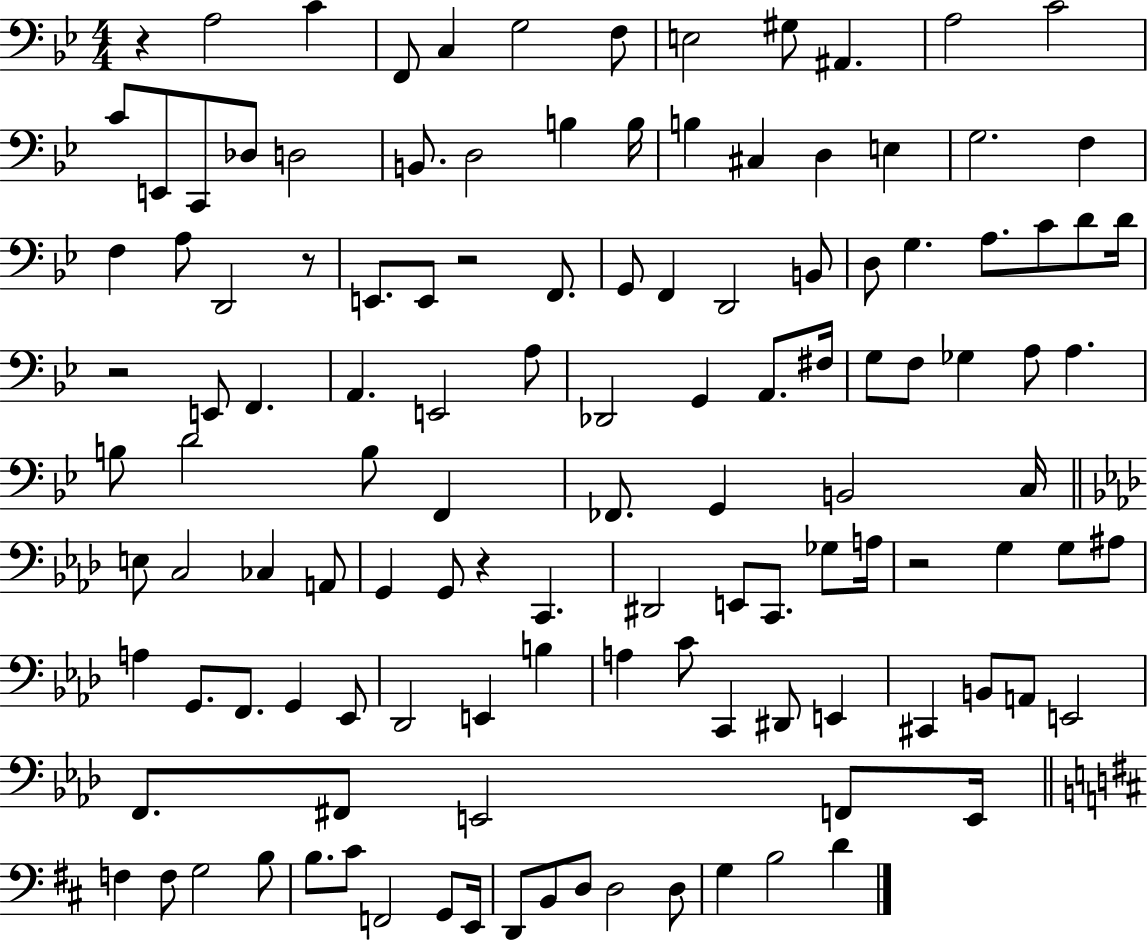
X:1
T:
M:4/4
L:1/8
K:Bb clef=bass
z2 A,4 C2 | F,, C,2 G,4 F, | =E,4 ^G, ^A,,3 | A,4 C4 |
C =E,, C,, _D, =D,4 | =B,,3/2 D,4 =B,2 =B,/2 | =B,2 ^C,2 D,2 =E,2 | G,6 F,2 |
F,2 A, D,,4 z | =E,,3/2 =E,, z4 F,,3/2 | G,, F,,2 D,,4 =B,, | D, G,3 A,3/2 C D D/2 |
z4 =E,, F,,3 | A,,3 =E,,4 A, | _D,,4 G,,2 A,,3/2 ^F,/2 | G, F, _G,2 A, A,3 |
=B, D4 =B, F,,2 | _F,,3/2 G,,2 =B,,4 C,/2 ||
K:Ab clef=bass
=E, C,4 _C,2 =A,, | G,,2 G,, z2 C,,3 | ^D,,4 =E,, C,,3/2 _G, =A,/2 | z4 G,2 G, ^A, |
=A,2 G,,3/2 F,,3/2 G,,2 E,, | D,,4 =E,,2 =B,2 | =A,2 C C,,2 ^D,, =E,,2 | ^C,,2 =B,, =A,, =E,,4 |
F,,3/2 ^F,, =E,,4 =F,, =E,,/2 ||
K:D clef=bass
=F,2 =F, G,4 B, | B,3/2 C =F,,4 G,, E,,/2 | D,, B,, D, D,4 D, | G,2 B,4 D2 |]